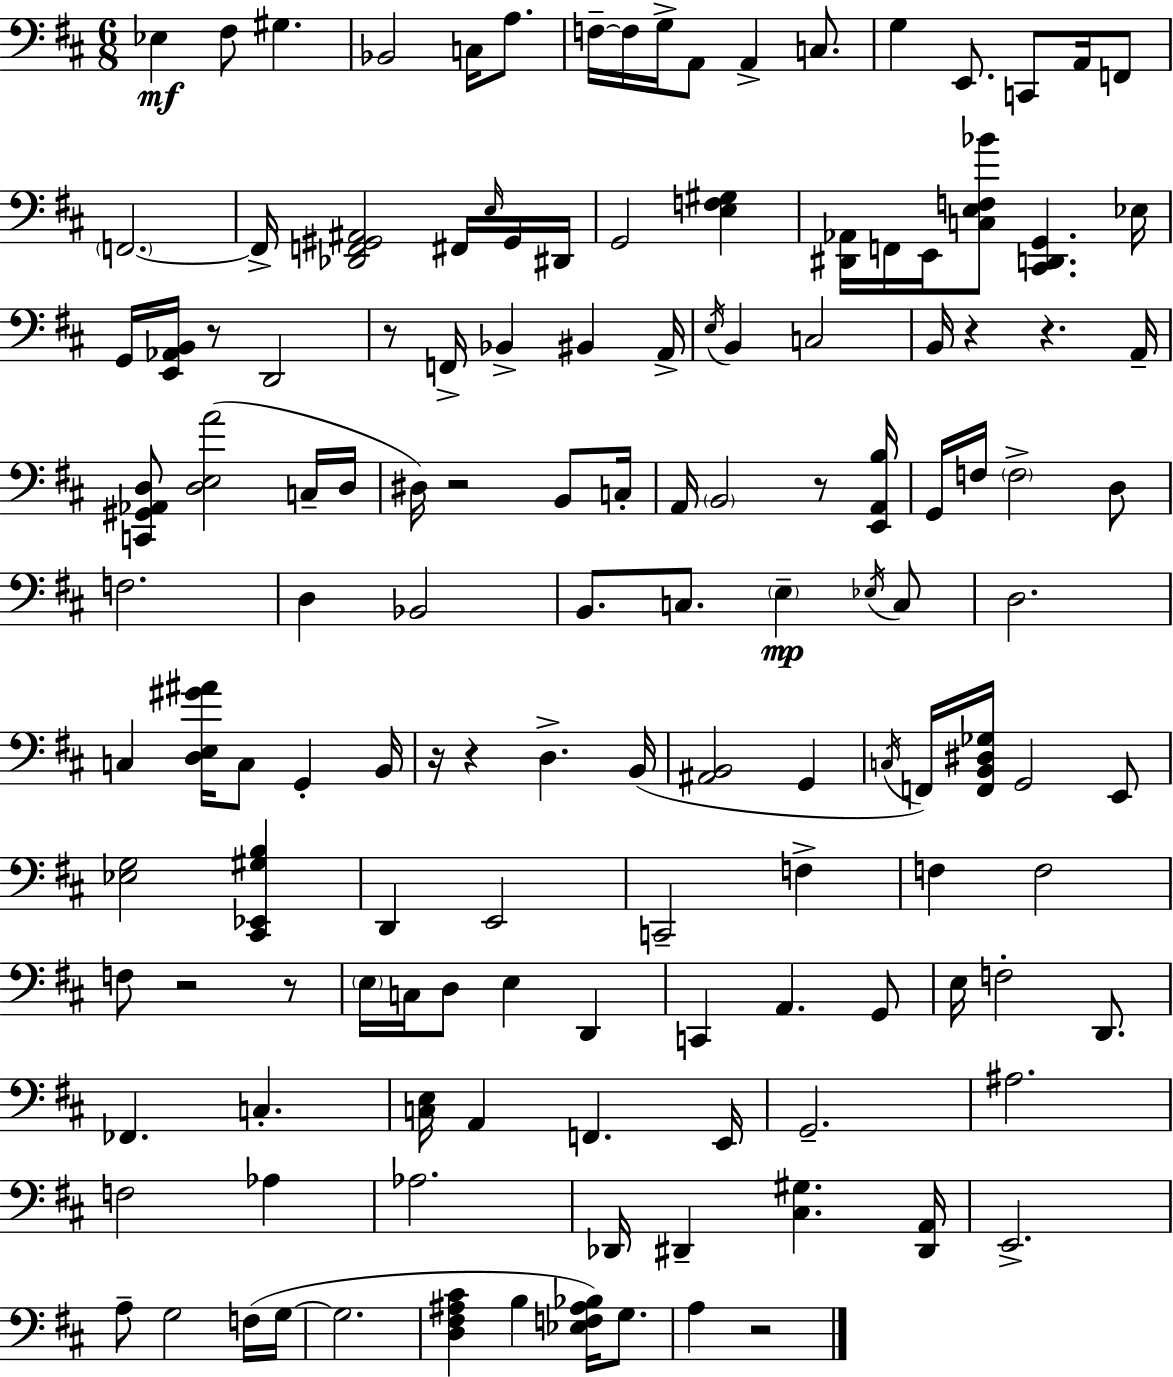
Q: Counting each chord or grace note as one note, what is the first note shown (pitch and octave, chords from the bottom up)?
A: Eb3